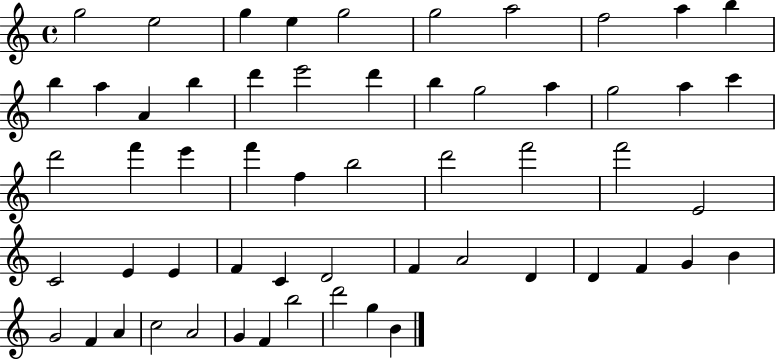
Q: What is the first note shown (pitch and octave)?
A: G5